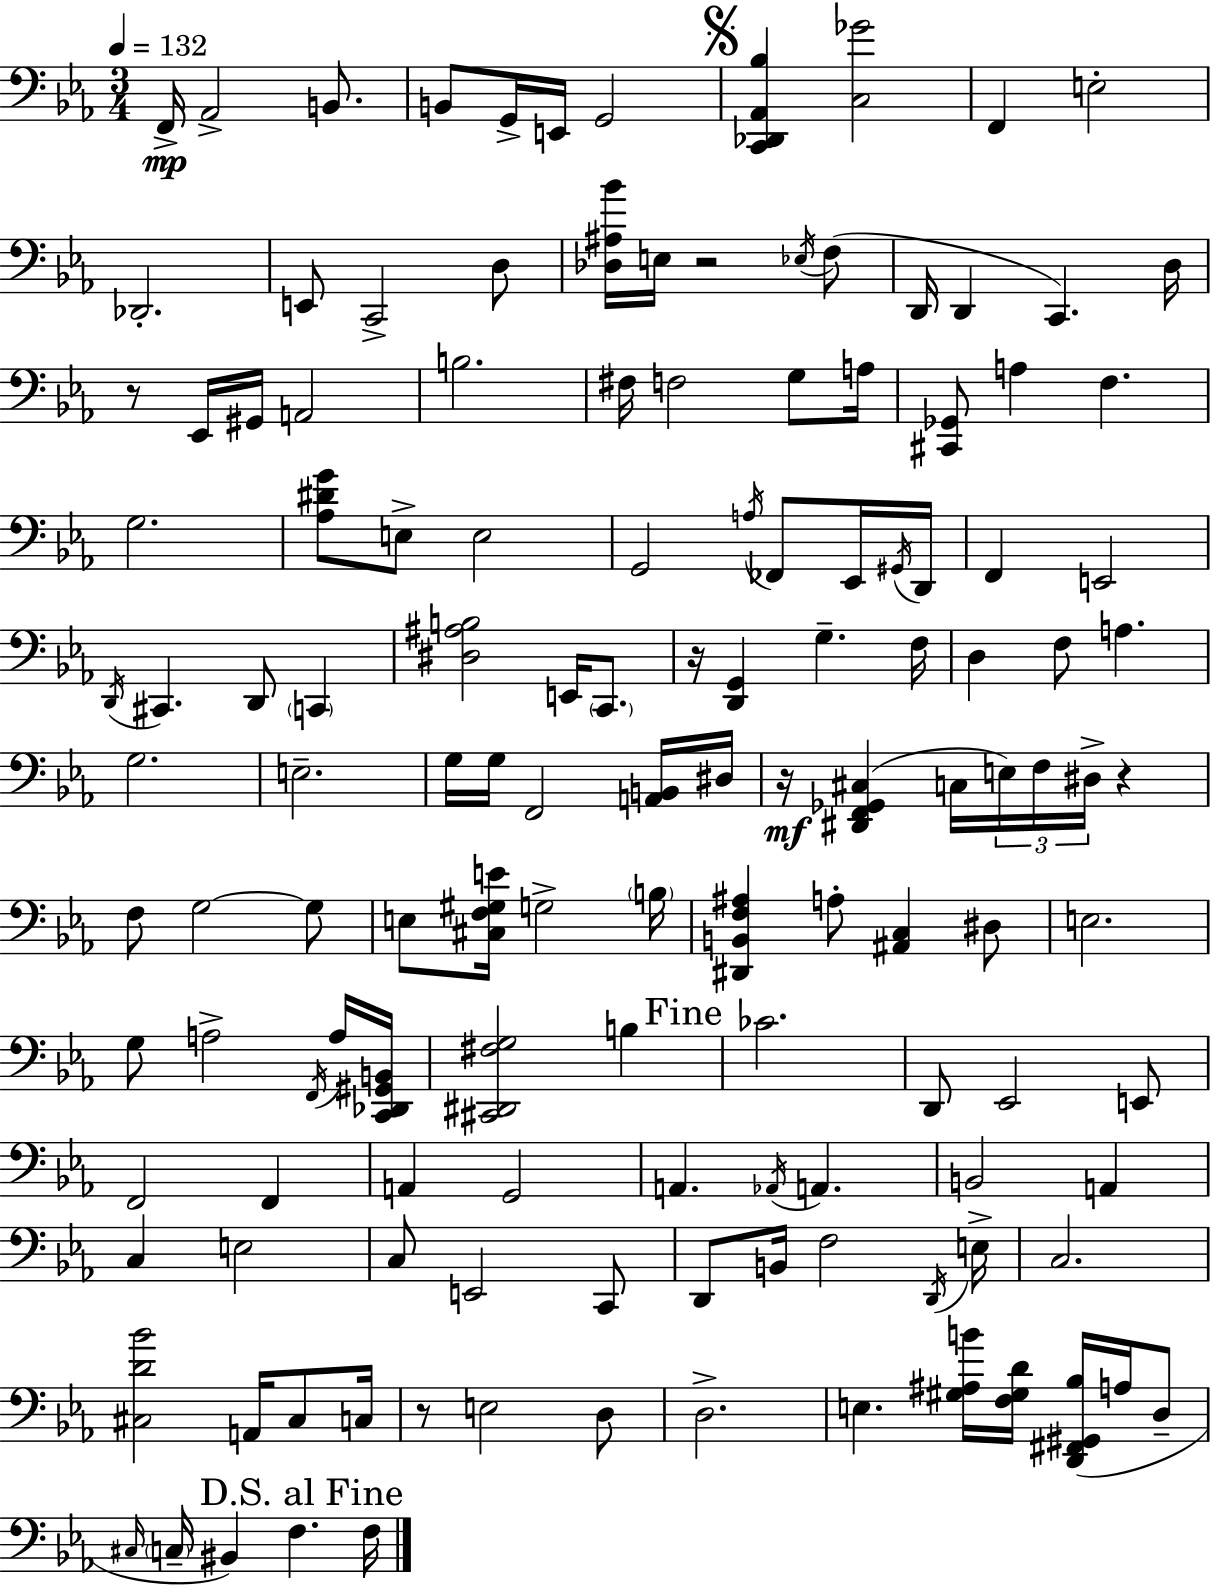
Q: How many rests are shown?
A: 6